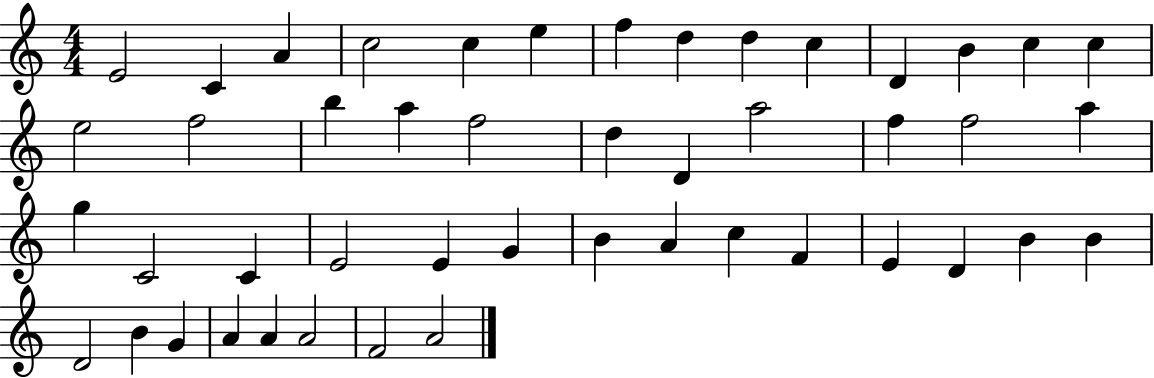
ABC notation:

X:1
T:
M:4/4
L:1/8
K:C
E4 C2 A2 | c4 c2 e2 | f2 d2 d2 c2 | D2 B2 c2 c2 |
e4 f4 | b2 a2 f4 | d2 D2 a4 | f2 f4 a2 |
g2 C4 C2 | E4 E2 G2 | B2 A2 c2 F2 | E2 D2 B2 B2 |
D4 B2 G2 | A2 A2 A4 | F4 A4 |]